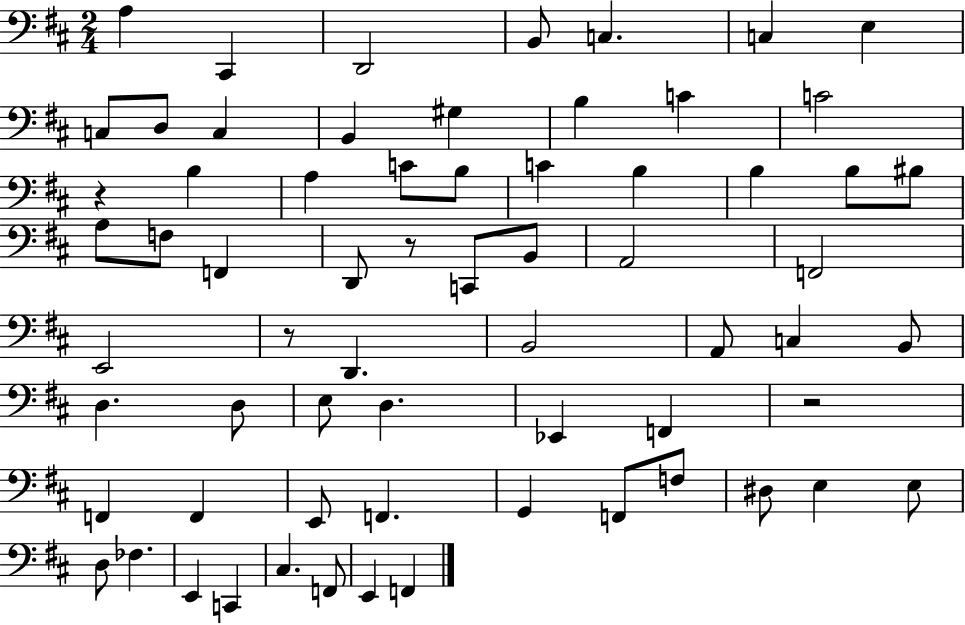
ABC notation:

X:1
T:
M:2/4
L:1/8
K:D clef=bass
A,2 C,,2 | D,,4 | B,, =C,3 | =C,2 E,2 |
=C, D, =C,2 | B,,2 ^G,2 | B,2 =C2 | =C4 |
z2 B,2 | A,2 =C B, | =C2 B,2 | B,2 B, ^B, |
A, =F, =F,,2 | D,, z =C,, B,, | A,,4 | =F,,4 |
E,,4 | z D,,3 | B,,4 | A,, =C,2 B,, |
D,3 D, | E, D,3 | _E,,2 =F,,2 | z4 |
=F,,2 =F,,2 | E,, =F,,3 | G,,2 =F,, =F, | ^D, E,2 E, |
D, _F,3 | E,,2 =C,,2 | C,3 =F,, | E,,2 =F,,2 |]